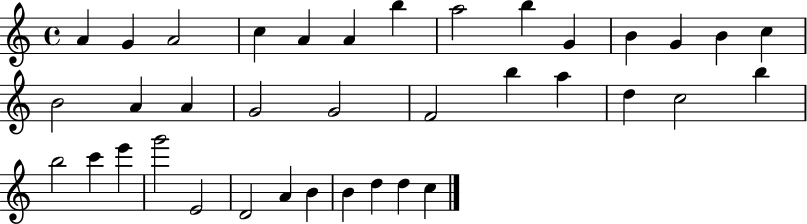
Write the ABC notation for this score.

X:1
T:
M:C
L:1/8
K:C
A2 G2 A4 | c2 A2 A2 b2 | a4 b2 G2 | B2 G2 B2 c2 |
B4 A2 A2 | G4 G4 | F4 b2 a2 | d2 c4 b2 |
b4 c'2 e'2 | g'4 E4 | D4 A2 B2 | B2 d2 d2 c2 |]